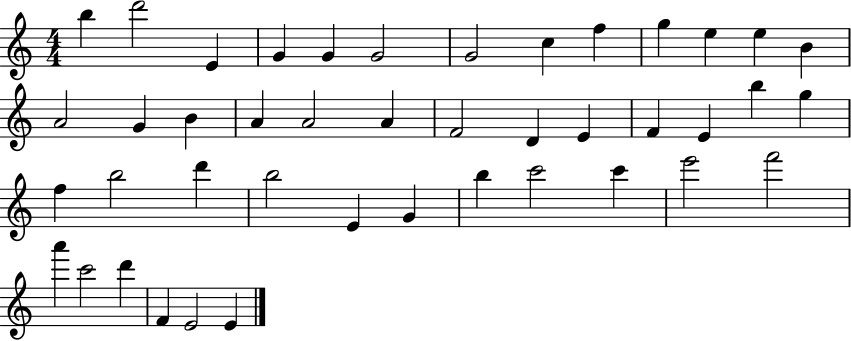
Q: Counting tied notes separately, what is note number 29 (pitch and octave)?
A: D6